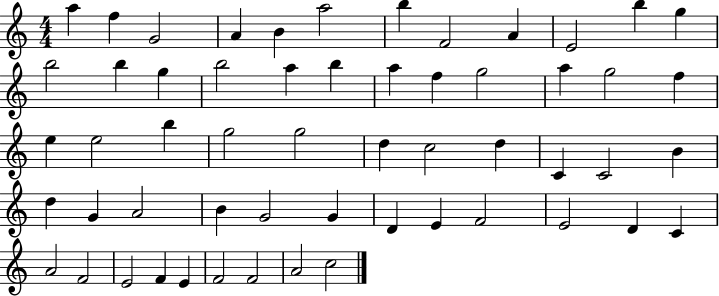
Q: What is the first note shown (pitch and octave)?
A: A5